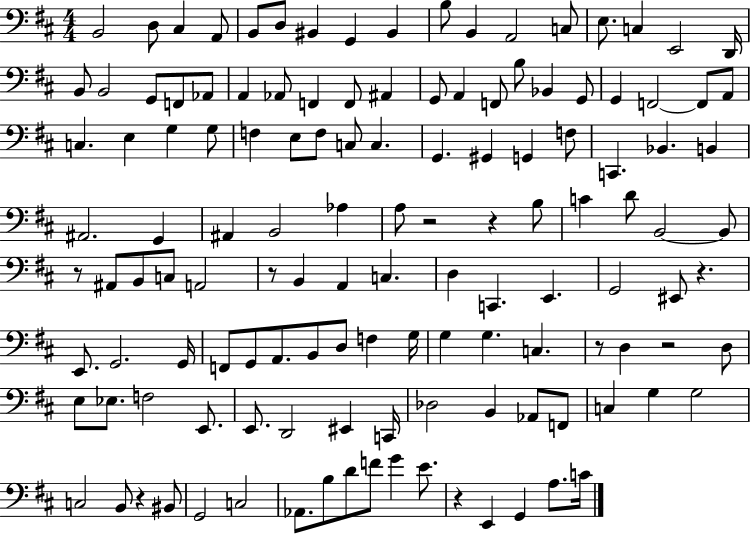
X:1
T:
M:4/4
L:1/8
K:D clef=bass
B,,4 D, C,2 A,, | B,, D, ^B,,2 G,,2 ^B,,2 | B, B,,2 A,,4 =C, | E,3/2 =C,2 E,,4 D,,/2 |
B,, B,,4 G,, =F,, _A,, | A,,2 _A,, =F,,2 =F,, ^A,,2 | G,, A,,2 =F,, B, _B,,2 G,, | G,,2 =F,,4- =F,, A,, |
=C,3 E,2 G,2 G, | =F,2 E, =F, =C, =C,3 | G,,3 ^G,,2 =G,,2 =F, | =C,,3 _B,,3 =B,,2 |
^A,,6 G,,2 | ^A,,2 B,,4 _A,2 | A, z4 z2 B, | =C2 D B,,4- B,, |
z ^A,, B,, =C, =A,,4 | z B,,2 A,,2 =C,3 | D,2 =C,,3 E,,3 | G,,4 ^E,, z3 |
E,,3/2 G,,6 G,,/2 | =F,, G,, A,,3/2 B,, D, =F,2 G,/2 | G,2 G,3 =C,3 | z D,2 z4 D, |
E, _E,3/2 =F,4 =E,,3/2 | E,,3/2 D,,4 ^E,,2 =C,,/2 | _D,4 B,,2 _A,, =F,, | =C,2 G,2 G,4 |
=C,4 B,, z2 ^B,, | G,,4 =C,4 | _A,,3/2 B, D =F G2 E3/2 | z2 E,,2 G,,2 A,3/2 =C/2 |]